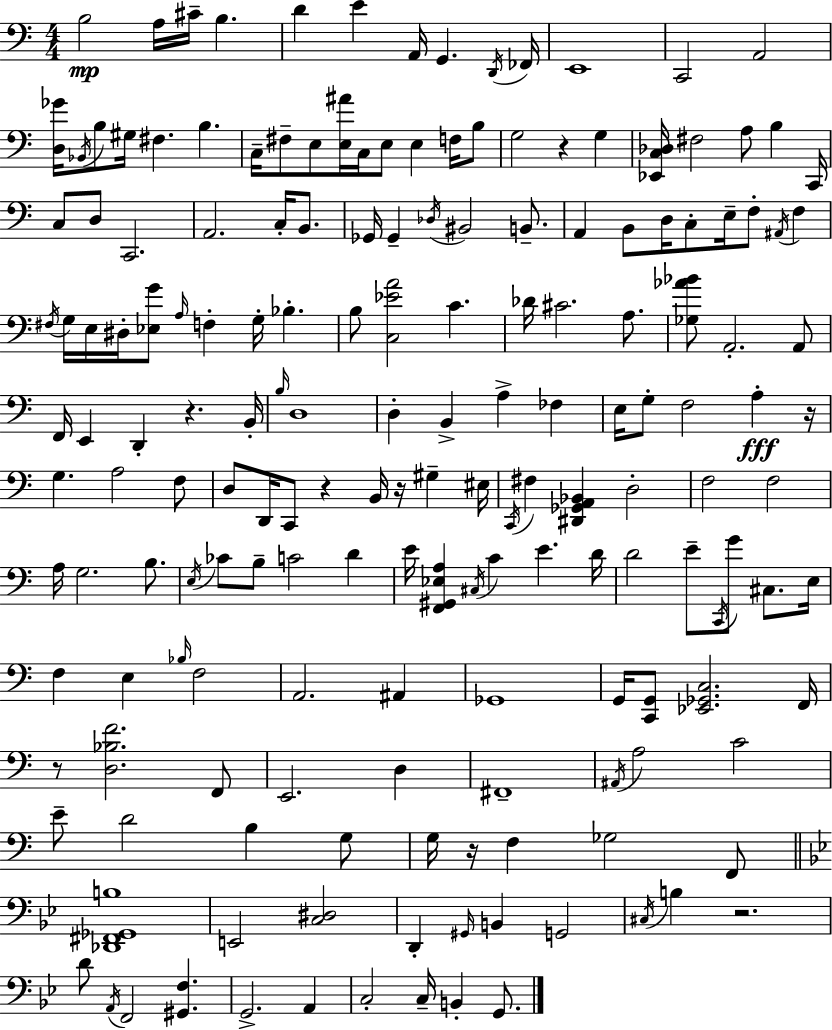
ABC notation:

X:1
T:
M:4/4
L:1/8
K:C clef=bass
!mp!B,4 A,/2 !tenuto!^C/2 B,3 | D2 E2 A,,/2 G,,3 {/D,,/2} _F,,/2 | E,,8 | C,,4 A,,4 |
[D,_G]/2 {/_B,,/2} =B, ^G,/2 ^F,3 =B,3 | !tenuto!C,/2 !tenuto!^F, E, [E,^A]/2 C,/2 E, E,2 =F,/2 B, | G,4 z2 G,2 | [_E,,C,_D,]/2 ^F,4 A, B,2 C,,/2 |
C, D, C,,6 | A,,6 .C,/2 B,,3/2 | _G,,/2 !tenuto!_G,,2 {/_D,/2} ^B,,4 !tenuto!=B,,3/2 | A,,2 B,, D,/2 .C, !tenuto!E,/2 .F, {/^A,,/2} F,2 |
{/^F,/2} G,/2 E,/2 .^D,/2 [_E,G] {A,/2} .=F,2 .G,/2 ._B,3 | B, [C,_EA]4 C3 | _D/2 ^C6 A,3/2 | [_G,_A_B] .=A,,6 =A,, |
F,,/2 E,,2 .D,,2 z3 .B,,/2 | {B,/2} D,8 | .D,2 !accent!B,,2 !accent!A,2 _F,2 | E,/2 .G, F,4 !fff!.A,2 z/2 |
G,3 A,4 F, | D, D,,/2 C,, z2 B,,/2 z/2 !tenuto!^G,2 ^E,/2 | {/C,,/2} ^F,2 [^D,,_G,,A,,_B,,]2 .=D,4 | F,4 F,4 |
A,/2 G,6 B,3/2 | {/E,/2} _C !tenuto!B, =C4 D2 | E/2 [F,,^G,,_E,A,]2 {/^C,/2} =C2 =E3 D/2 | D4 !tenuto!E {/C,,/2} G ^C,3/2 E,/2 |
F,2 E,2 {_B,/2} F,4 | A,,6 ^A,,2 | _G,,8 | G,,/2 [C,,G,,] [_E,,_G,,C,]6 F,,/2 |
z [D,_B,F]6 F,, | E,,6 D,2 | !tenuto!^F,,8 | {/^A,,/2} =A,4 C4 |
!tenuto!E D4 B,2 G, | G,/2 z/2 F,2 _G,4 F,, ||
K:Bb clef=bass
[_D,,^F,,_G,,=B,]8 | =E,,4 [C,^D,]4 | .D,,2 {^G,,/2} =B,,2 =G,,4 | {/^C,/2} =B,2 z6 |
D {/A,,/2} F,,4 [^G,,F,]3 | !accent!G,,6 A,,2 | .C,4 !tenuto!C,/2 .=B,,2 G,,3/2 |]